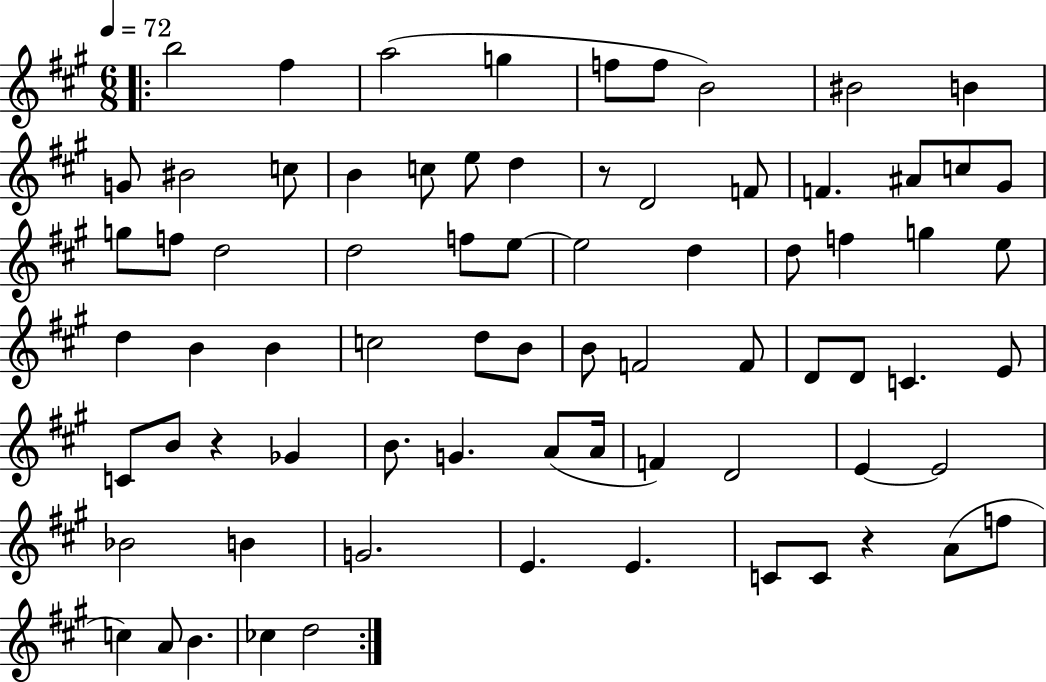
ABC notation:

X:1
T:
M:6/8
L:1/8
Q:1/4=72
K:A
|: b4 f2 | (a4 =g2 | =f =f B4) | ^B4 =B2 |
=G ^B4 =c | B2 =c e d2 | z D4 =F | =F3 ^A =c G |
=g =f d4 | d4 =f e- | e4 d2 | d =f2 =g2 e |
d2 B2 B2 | =c4 d B | B =F4 =F | D D =C3 E |
=C B z2 _G2 | B3/2 =G3 (A A/2 | =F2) D4 | E2- E4 |
_B4 =B2 | =G6 | E3 E3 | =C =C z2 (A =f |
=c2) A B3 | _c2 d4 :|